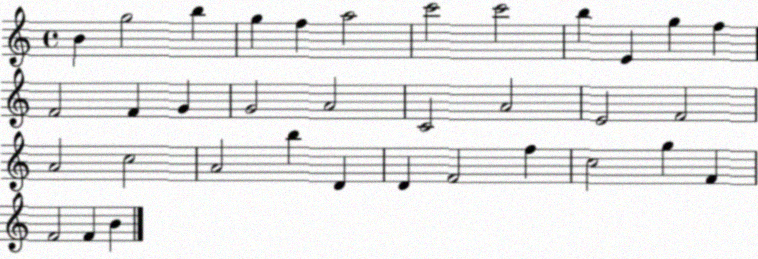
X:1
T:
M:C
L:1/8
K:C
B2 g4 b2 | g2 f2 a4 | c'4 c'4 | b2 E2 g2 f2 |
F4 F2 G2 | G4 A4 | C4 A4 | E4 F4 |
A4 c4 | A4 b2 D2 | D2 F4 f2 | c4 g2 F2 |
F4 F2 B2 |]